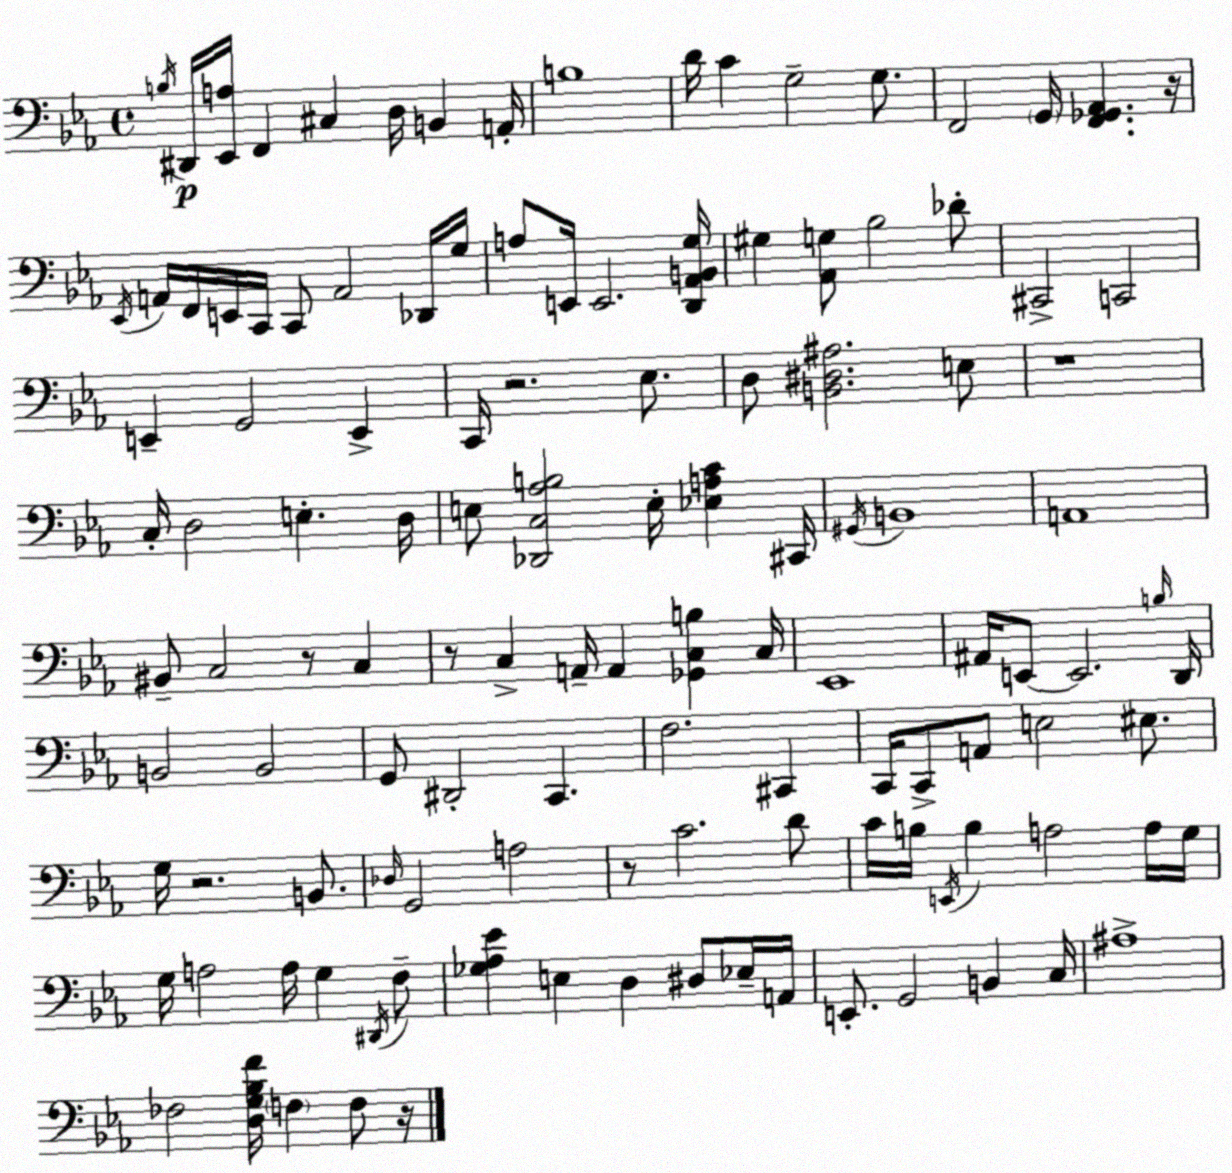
X:1
T:
M:C
L:1/8
K:Eb clef=bass
{/=B,/2} !p!^D,,/2 [E,,=A,]/2 F,,2 ^C,2 =D,/2 =B,,2 .=A,,/2 | =B,8 | D/2 C2 !tenuto!G,4 G,3/2 | F,,4 G,,/2 [F,,_G,,A,,]3 z/2 |
{/E,,/2} =A,,/2 F,,/2 =E,,/2 C,,/2 C,, =A,,4 _D,,/2 G,/2 | =A, =E,,/2 =E,,6 [D,,_A,,=B,,G,]/2 | ^G,2 [A,,=G,] B,4 ._D | !accent!^C,,4 =C,,4 |
!tenuto!=E,,2 G,,4 !accent!=E,,2 | C,,/2 z6 E,3/2 | D, [=B,,^D,^A,]6 =E, | z8 |
.C,/2 D,4 .=E,3 D,/2 | =E, [_D,,C,A,=B,]4 .=E,/2 [_E,=A,C]2 ^C,,/2 | {/^G,,/2} =B,,8 | =A,,8 |
!tenuto!^B,, C,4 z C,2 | z !accent!C,2 !tenuto!=A,,/2 =A,,2 [_G,,C,=B,]2 C,/2 | E,,8 | ^A,,/2 =E,,- =E,,6 {=B,/2} D,,/2 |
=B,,4 =B,,4 | G,, .^D,,4 C,,3 | F,6 ^C,,2 | C,,/2 !accent!C,, =A,, =E,4 ^E,3/2 |
G,/2 z6 =B,,3/2 | {_D,/2} G,,4 =A,4 | z C6 D | C/2 =B,/2 {/=E,,/2} =B,2 =A,4 =A,/2 G,/2 |
G,/2 =A,4 =A,/2 G,2 {/^D,,/2} !tenuto!F, | [_G,A,E]2 =E,2 D,2 ^D, !tenuto!_E,/2 =A,,/2 | .=E,,3/2 G,,4 =B,,2 C,/2 | !accent!^A,8 |
_F,4 [D,G,B,=F]/2 =F,2 =F, z/2 |]